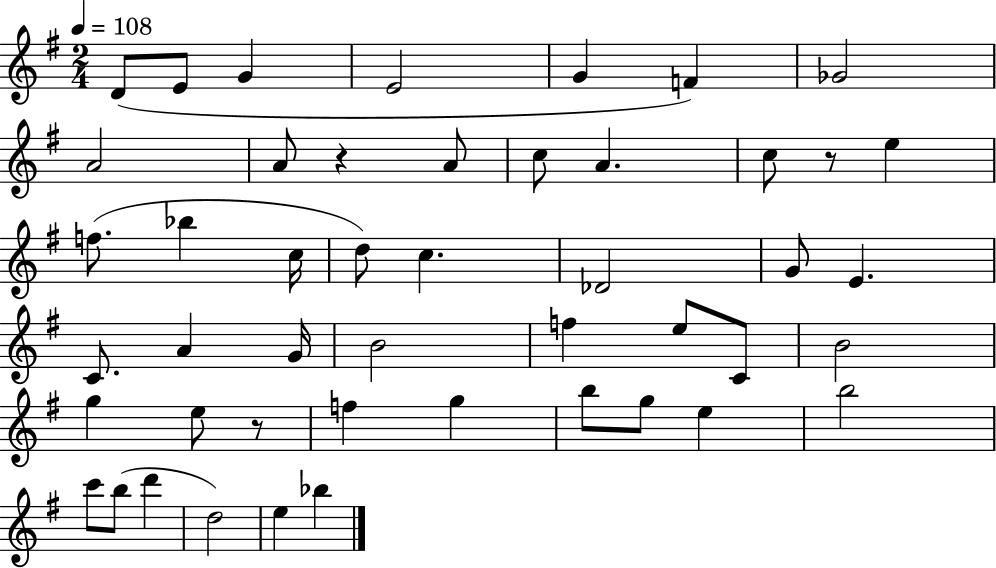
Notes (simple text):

D4/e E4/e G4/q E4/h G4/q F4/q Gb4/h A4/h A4/e R/q A4/e C5/e A4/q. C5/e R/e E5/q F5/e. Bb5/q C5/s D5/e C5/q. Db4/h G4/e E4/q. C4/e. A4/q G4/s B4/h F5/q E5/e C4/e B4/h G5/q E5/e R/e F5/q G5/q B5/e G5/e E5/q B5/h C6/e B5/e D6/q D5/h E5/q Bb5/q